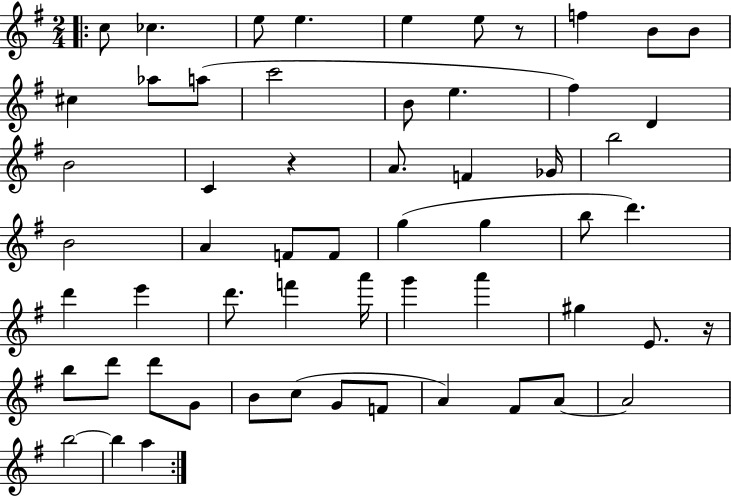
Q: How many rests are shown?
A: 3